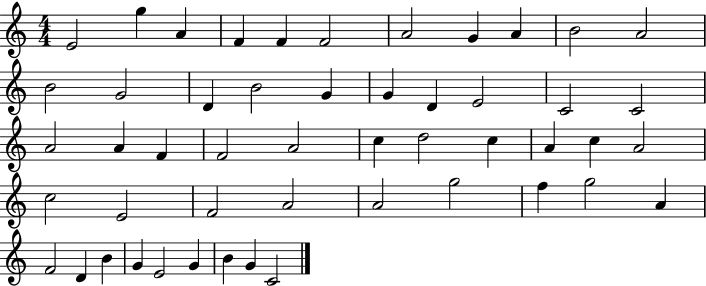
{
  \clef treble
  \numericTimeSignature
  \time 4/4
  \key c \major
  e'2 g''4 a'4 | f'4 f'4 f'2 | a'2 g'4 a'4 | b'2 a'2 | \break b'2 g'2 | d'4 b'2 g'4 | g'4 d'4 e'2 | c'2 c'2 | \break a'2 a'4 f'4 | f'2 a'2 | c''4 d''2 c''4 | a'4 c''4 a'2 | \break c''2 e'2 | f'2 a'2 | a'2 g''2 | f''4 g''2 a'4 | \break f'2 d'4 b'4 | g'4 e'2 g'4 | b'4 g'4 c'2 | \bar "|."
}